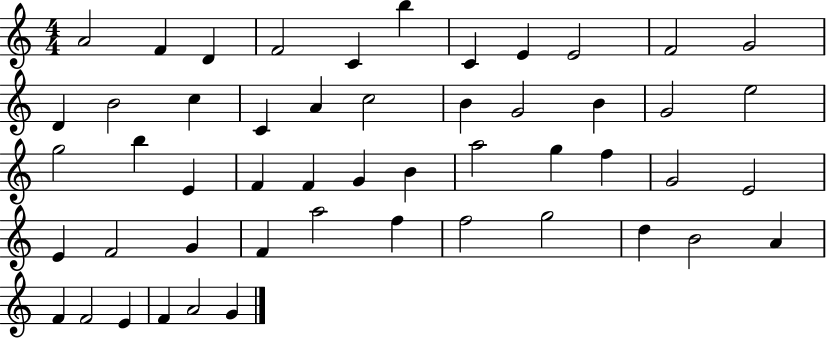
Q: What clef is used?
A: treble